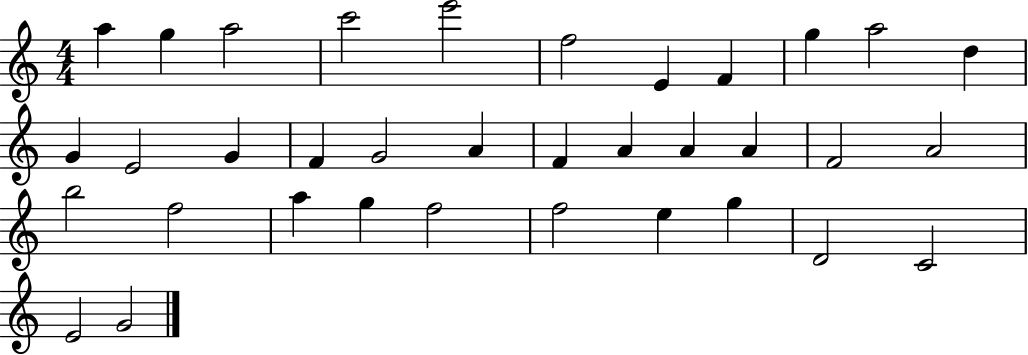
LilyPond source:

{
  \clef treble
  \numericTimeSignature
  \time 4/4
  \key c \major
  a''4 g''4 a''2 | c'''2 e'''2 | f''2 e'4 f'4 | g''4 a''2 d''4 | \break g'4 e'2 g'4 | f'4 g'2 a'4 | f'4 a'4 a'4 a'4 | f'2 a'2 | \break b''2 f''2 | a''4 g''4 f''2 | f''2 e''4 g''4 | d'2 c'2 | \break e'2 g'2 | \bar "|."
}